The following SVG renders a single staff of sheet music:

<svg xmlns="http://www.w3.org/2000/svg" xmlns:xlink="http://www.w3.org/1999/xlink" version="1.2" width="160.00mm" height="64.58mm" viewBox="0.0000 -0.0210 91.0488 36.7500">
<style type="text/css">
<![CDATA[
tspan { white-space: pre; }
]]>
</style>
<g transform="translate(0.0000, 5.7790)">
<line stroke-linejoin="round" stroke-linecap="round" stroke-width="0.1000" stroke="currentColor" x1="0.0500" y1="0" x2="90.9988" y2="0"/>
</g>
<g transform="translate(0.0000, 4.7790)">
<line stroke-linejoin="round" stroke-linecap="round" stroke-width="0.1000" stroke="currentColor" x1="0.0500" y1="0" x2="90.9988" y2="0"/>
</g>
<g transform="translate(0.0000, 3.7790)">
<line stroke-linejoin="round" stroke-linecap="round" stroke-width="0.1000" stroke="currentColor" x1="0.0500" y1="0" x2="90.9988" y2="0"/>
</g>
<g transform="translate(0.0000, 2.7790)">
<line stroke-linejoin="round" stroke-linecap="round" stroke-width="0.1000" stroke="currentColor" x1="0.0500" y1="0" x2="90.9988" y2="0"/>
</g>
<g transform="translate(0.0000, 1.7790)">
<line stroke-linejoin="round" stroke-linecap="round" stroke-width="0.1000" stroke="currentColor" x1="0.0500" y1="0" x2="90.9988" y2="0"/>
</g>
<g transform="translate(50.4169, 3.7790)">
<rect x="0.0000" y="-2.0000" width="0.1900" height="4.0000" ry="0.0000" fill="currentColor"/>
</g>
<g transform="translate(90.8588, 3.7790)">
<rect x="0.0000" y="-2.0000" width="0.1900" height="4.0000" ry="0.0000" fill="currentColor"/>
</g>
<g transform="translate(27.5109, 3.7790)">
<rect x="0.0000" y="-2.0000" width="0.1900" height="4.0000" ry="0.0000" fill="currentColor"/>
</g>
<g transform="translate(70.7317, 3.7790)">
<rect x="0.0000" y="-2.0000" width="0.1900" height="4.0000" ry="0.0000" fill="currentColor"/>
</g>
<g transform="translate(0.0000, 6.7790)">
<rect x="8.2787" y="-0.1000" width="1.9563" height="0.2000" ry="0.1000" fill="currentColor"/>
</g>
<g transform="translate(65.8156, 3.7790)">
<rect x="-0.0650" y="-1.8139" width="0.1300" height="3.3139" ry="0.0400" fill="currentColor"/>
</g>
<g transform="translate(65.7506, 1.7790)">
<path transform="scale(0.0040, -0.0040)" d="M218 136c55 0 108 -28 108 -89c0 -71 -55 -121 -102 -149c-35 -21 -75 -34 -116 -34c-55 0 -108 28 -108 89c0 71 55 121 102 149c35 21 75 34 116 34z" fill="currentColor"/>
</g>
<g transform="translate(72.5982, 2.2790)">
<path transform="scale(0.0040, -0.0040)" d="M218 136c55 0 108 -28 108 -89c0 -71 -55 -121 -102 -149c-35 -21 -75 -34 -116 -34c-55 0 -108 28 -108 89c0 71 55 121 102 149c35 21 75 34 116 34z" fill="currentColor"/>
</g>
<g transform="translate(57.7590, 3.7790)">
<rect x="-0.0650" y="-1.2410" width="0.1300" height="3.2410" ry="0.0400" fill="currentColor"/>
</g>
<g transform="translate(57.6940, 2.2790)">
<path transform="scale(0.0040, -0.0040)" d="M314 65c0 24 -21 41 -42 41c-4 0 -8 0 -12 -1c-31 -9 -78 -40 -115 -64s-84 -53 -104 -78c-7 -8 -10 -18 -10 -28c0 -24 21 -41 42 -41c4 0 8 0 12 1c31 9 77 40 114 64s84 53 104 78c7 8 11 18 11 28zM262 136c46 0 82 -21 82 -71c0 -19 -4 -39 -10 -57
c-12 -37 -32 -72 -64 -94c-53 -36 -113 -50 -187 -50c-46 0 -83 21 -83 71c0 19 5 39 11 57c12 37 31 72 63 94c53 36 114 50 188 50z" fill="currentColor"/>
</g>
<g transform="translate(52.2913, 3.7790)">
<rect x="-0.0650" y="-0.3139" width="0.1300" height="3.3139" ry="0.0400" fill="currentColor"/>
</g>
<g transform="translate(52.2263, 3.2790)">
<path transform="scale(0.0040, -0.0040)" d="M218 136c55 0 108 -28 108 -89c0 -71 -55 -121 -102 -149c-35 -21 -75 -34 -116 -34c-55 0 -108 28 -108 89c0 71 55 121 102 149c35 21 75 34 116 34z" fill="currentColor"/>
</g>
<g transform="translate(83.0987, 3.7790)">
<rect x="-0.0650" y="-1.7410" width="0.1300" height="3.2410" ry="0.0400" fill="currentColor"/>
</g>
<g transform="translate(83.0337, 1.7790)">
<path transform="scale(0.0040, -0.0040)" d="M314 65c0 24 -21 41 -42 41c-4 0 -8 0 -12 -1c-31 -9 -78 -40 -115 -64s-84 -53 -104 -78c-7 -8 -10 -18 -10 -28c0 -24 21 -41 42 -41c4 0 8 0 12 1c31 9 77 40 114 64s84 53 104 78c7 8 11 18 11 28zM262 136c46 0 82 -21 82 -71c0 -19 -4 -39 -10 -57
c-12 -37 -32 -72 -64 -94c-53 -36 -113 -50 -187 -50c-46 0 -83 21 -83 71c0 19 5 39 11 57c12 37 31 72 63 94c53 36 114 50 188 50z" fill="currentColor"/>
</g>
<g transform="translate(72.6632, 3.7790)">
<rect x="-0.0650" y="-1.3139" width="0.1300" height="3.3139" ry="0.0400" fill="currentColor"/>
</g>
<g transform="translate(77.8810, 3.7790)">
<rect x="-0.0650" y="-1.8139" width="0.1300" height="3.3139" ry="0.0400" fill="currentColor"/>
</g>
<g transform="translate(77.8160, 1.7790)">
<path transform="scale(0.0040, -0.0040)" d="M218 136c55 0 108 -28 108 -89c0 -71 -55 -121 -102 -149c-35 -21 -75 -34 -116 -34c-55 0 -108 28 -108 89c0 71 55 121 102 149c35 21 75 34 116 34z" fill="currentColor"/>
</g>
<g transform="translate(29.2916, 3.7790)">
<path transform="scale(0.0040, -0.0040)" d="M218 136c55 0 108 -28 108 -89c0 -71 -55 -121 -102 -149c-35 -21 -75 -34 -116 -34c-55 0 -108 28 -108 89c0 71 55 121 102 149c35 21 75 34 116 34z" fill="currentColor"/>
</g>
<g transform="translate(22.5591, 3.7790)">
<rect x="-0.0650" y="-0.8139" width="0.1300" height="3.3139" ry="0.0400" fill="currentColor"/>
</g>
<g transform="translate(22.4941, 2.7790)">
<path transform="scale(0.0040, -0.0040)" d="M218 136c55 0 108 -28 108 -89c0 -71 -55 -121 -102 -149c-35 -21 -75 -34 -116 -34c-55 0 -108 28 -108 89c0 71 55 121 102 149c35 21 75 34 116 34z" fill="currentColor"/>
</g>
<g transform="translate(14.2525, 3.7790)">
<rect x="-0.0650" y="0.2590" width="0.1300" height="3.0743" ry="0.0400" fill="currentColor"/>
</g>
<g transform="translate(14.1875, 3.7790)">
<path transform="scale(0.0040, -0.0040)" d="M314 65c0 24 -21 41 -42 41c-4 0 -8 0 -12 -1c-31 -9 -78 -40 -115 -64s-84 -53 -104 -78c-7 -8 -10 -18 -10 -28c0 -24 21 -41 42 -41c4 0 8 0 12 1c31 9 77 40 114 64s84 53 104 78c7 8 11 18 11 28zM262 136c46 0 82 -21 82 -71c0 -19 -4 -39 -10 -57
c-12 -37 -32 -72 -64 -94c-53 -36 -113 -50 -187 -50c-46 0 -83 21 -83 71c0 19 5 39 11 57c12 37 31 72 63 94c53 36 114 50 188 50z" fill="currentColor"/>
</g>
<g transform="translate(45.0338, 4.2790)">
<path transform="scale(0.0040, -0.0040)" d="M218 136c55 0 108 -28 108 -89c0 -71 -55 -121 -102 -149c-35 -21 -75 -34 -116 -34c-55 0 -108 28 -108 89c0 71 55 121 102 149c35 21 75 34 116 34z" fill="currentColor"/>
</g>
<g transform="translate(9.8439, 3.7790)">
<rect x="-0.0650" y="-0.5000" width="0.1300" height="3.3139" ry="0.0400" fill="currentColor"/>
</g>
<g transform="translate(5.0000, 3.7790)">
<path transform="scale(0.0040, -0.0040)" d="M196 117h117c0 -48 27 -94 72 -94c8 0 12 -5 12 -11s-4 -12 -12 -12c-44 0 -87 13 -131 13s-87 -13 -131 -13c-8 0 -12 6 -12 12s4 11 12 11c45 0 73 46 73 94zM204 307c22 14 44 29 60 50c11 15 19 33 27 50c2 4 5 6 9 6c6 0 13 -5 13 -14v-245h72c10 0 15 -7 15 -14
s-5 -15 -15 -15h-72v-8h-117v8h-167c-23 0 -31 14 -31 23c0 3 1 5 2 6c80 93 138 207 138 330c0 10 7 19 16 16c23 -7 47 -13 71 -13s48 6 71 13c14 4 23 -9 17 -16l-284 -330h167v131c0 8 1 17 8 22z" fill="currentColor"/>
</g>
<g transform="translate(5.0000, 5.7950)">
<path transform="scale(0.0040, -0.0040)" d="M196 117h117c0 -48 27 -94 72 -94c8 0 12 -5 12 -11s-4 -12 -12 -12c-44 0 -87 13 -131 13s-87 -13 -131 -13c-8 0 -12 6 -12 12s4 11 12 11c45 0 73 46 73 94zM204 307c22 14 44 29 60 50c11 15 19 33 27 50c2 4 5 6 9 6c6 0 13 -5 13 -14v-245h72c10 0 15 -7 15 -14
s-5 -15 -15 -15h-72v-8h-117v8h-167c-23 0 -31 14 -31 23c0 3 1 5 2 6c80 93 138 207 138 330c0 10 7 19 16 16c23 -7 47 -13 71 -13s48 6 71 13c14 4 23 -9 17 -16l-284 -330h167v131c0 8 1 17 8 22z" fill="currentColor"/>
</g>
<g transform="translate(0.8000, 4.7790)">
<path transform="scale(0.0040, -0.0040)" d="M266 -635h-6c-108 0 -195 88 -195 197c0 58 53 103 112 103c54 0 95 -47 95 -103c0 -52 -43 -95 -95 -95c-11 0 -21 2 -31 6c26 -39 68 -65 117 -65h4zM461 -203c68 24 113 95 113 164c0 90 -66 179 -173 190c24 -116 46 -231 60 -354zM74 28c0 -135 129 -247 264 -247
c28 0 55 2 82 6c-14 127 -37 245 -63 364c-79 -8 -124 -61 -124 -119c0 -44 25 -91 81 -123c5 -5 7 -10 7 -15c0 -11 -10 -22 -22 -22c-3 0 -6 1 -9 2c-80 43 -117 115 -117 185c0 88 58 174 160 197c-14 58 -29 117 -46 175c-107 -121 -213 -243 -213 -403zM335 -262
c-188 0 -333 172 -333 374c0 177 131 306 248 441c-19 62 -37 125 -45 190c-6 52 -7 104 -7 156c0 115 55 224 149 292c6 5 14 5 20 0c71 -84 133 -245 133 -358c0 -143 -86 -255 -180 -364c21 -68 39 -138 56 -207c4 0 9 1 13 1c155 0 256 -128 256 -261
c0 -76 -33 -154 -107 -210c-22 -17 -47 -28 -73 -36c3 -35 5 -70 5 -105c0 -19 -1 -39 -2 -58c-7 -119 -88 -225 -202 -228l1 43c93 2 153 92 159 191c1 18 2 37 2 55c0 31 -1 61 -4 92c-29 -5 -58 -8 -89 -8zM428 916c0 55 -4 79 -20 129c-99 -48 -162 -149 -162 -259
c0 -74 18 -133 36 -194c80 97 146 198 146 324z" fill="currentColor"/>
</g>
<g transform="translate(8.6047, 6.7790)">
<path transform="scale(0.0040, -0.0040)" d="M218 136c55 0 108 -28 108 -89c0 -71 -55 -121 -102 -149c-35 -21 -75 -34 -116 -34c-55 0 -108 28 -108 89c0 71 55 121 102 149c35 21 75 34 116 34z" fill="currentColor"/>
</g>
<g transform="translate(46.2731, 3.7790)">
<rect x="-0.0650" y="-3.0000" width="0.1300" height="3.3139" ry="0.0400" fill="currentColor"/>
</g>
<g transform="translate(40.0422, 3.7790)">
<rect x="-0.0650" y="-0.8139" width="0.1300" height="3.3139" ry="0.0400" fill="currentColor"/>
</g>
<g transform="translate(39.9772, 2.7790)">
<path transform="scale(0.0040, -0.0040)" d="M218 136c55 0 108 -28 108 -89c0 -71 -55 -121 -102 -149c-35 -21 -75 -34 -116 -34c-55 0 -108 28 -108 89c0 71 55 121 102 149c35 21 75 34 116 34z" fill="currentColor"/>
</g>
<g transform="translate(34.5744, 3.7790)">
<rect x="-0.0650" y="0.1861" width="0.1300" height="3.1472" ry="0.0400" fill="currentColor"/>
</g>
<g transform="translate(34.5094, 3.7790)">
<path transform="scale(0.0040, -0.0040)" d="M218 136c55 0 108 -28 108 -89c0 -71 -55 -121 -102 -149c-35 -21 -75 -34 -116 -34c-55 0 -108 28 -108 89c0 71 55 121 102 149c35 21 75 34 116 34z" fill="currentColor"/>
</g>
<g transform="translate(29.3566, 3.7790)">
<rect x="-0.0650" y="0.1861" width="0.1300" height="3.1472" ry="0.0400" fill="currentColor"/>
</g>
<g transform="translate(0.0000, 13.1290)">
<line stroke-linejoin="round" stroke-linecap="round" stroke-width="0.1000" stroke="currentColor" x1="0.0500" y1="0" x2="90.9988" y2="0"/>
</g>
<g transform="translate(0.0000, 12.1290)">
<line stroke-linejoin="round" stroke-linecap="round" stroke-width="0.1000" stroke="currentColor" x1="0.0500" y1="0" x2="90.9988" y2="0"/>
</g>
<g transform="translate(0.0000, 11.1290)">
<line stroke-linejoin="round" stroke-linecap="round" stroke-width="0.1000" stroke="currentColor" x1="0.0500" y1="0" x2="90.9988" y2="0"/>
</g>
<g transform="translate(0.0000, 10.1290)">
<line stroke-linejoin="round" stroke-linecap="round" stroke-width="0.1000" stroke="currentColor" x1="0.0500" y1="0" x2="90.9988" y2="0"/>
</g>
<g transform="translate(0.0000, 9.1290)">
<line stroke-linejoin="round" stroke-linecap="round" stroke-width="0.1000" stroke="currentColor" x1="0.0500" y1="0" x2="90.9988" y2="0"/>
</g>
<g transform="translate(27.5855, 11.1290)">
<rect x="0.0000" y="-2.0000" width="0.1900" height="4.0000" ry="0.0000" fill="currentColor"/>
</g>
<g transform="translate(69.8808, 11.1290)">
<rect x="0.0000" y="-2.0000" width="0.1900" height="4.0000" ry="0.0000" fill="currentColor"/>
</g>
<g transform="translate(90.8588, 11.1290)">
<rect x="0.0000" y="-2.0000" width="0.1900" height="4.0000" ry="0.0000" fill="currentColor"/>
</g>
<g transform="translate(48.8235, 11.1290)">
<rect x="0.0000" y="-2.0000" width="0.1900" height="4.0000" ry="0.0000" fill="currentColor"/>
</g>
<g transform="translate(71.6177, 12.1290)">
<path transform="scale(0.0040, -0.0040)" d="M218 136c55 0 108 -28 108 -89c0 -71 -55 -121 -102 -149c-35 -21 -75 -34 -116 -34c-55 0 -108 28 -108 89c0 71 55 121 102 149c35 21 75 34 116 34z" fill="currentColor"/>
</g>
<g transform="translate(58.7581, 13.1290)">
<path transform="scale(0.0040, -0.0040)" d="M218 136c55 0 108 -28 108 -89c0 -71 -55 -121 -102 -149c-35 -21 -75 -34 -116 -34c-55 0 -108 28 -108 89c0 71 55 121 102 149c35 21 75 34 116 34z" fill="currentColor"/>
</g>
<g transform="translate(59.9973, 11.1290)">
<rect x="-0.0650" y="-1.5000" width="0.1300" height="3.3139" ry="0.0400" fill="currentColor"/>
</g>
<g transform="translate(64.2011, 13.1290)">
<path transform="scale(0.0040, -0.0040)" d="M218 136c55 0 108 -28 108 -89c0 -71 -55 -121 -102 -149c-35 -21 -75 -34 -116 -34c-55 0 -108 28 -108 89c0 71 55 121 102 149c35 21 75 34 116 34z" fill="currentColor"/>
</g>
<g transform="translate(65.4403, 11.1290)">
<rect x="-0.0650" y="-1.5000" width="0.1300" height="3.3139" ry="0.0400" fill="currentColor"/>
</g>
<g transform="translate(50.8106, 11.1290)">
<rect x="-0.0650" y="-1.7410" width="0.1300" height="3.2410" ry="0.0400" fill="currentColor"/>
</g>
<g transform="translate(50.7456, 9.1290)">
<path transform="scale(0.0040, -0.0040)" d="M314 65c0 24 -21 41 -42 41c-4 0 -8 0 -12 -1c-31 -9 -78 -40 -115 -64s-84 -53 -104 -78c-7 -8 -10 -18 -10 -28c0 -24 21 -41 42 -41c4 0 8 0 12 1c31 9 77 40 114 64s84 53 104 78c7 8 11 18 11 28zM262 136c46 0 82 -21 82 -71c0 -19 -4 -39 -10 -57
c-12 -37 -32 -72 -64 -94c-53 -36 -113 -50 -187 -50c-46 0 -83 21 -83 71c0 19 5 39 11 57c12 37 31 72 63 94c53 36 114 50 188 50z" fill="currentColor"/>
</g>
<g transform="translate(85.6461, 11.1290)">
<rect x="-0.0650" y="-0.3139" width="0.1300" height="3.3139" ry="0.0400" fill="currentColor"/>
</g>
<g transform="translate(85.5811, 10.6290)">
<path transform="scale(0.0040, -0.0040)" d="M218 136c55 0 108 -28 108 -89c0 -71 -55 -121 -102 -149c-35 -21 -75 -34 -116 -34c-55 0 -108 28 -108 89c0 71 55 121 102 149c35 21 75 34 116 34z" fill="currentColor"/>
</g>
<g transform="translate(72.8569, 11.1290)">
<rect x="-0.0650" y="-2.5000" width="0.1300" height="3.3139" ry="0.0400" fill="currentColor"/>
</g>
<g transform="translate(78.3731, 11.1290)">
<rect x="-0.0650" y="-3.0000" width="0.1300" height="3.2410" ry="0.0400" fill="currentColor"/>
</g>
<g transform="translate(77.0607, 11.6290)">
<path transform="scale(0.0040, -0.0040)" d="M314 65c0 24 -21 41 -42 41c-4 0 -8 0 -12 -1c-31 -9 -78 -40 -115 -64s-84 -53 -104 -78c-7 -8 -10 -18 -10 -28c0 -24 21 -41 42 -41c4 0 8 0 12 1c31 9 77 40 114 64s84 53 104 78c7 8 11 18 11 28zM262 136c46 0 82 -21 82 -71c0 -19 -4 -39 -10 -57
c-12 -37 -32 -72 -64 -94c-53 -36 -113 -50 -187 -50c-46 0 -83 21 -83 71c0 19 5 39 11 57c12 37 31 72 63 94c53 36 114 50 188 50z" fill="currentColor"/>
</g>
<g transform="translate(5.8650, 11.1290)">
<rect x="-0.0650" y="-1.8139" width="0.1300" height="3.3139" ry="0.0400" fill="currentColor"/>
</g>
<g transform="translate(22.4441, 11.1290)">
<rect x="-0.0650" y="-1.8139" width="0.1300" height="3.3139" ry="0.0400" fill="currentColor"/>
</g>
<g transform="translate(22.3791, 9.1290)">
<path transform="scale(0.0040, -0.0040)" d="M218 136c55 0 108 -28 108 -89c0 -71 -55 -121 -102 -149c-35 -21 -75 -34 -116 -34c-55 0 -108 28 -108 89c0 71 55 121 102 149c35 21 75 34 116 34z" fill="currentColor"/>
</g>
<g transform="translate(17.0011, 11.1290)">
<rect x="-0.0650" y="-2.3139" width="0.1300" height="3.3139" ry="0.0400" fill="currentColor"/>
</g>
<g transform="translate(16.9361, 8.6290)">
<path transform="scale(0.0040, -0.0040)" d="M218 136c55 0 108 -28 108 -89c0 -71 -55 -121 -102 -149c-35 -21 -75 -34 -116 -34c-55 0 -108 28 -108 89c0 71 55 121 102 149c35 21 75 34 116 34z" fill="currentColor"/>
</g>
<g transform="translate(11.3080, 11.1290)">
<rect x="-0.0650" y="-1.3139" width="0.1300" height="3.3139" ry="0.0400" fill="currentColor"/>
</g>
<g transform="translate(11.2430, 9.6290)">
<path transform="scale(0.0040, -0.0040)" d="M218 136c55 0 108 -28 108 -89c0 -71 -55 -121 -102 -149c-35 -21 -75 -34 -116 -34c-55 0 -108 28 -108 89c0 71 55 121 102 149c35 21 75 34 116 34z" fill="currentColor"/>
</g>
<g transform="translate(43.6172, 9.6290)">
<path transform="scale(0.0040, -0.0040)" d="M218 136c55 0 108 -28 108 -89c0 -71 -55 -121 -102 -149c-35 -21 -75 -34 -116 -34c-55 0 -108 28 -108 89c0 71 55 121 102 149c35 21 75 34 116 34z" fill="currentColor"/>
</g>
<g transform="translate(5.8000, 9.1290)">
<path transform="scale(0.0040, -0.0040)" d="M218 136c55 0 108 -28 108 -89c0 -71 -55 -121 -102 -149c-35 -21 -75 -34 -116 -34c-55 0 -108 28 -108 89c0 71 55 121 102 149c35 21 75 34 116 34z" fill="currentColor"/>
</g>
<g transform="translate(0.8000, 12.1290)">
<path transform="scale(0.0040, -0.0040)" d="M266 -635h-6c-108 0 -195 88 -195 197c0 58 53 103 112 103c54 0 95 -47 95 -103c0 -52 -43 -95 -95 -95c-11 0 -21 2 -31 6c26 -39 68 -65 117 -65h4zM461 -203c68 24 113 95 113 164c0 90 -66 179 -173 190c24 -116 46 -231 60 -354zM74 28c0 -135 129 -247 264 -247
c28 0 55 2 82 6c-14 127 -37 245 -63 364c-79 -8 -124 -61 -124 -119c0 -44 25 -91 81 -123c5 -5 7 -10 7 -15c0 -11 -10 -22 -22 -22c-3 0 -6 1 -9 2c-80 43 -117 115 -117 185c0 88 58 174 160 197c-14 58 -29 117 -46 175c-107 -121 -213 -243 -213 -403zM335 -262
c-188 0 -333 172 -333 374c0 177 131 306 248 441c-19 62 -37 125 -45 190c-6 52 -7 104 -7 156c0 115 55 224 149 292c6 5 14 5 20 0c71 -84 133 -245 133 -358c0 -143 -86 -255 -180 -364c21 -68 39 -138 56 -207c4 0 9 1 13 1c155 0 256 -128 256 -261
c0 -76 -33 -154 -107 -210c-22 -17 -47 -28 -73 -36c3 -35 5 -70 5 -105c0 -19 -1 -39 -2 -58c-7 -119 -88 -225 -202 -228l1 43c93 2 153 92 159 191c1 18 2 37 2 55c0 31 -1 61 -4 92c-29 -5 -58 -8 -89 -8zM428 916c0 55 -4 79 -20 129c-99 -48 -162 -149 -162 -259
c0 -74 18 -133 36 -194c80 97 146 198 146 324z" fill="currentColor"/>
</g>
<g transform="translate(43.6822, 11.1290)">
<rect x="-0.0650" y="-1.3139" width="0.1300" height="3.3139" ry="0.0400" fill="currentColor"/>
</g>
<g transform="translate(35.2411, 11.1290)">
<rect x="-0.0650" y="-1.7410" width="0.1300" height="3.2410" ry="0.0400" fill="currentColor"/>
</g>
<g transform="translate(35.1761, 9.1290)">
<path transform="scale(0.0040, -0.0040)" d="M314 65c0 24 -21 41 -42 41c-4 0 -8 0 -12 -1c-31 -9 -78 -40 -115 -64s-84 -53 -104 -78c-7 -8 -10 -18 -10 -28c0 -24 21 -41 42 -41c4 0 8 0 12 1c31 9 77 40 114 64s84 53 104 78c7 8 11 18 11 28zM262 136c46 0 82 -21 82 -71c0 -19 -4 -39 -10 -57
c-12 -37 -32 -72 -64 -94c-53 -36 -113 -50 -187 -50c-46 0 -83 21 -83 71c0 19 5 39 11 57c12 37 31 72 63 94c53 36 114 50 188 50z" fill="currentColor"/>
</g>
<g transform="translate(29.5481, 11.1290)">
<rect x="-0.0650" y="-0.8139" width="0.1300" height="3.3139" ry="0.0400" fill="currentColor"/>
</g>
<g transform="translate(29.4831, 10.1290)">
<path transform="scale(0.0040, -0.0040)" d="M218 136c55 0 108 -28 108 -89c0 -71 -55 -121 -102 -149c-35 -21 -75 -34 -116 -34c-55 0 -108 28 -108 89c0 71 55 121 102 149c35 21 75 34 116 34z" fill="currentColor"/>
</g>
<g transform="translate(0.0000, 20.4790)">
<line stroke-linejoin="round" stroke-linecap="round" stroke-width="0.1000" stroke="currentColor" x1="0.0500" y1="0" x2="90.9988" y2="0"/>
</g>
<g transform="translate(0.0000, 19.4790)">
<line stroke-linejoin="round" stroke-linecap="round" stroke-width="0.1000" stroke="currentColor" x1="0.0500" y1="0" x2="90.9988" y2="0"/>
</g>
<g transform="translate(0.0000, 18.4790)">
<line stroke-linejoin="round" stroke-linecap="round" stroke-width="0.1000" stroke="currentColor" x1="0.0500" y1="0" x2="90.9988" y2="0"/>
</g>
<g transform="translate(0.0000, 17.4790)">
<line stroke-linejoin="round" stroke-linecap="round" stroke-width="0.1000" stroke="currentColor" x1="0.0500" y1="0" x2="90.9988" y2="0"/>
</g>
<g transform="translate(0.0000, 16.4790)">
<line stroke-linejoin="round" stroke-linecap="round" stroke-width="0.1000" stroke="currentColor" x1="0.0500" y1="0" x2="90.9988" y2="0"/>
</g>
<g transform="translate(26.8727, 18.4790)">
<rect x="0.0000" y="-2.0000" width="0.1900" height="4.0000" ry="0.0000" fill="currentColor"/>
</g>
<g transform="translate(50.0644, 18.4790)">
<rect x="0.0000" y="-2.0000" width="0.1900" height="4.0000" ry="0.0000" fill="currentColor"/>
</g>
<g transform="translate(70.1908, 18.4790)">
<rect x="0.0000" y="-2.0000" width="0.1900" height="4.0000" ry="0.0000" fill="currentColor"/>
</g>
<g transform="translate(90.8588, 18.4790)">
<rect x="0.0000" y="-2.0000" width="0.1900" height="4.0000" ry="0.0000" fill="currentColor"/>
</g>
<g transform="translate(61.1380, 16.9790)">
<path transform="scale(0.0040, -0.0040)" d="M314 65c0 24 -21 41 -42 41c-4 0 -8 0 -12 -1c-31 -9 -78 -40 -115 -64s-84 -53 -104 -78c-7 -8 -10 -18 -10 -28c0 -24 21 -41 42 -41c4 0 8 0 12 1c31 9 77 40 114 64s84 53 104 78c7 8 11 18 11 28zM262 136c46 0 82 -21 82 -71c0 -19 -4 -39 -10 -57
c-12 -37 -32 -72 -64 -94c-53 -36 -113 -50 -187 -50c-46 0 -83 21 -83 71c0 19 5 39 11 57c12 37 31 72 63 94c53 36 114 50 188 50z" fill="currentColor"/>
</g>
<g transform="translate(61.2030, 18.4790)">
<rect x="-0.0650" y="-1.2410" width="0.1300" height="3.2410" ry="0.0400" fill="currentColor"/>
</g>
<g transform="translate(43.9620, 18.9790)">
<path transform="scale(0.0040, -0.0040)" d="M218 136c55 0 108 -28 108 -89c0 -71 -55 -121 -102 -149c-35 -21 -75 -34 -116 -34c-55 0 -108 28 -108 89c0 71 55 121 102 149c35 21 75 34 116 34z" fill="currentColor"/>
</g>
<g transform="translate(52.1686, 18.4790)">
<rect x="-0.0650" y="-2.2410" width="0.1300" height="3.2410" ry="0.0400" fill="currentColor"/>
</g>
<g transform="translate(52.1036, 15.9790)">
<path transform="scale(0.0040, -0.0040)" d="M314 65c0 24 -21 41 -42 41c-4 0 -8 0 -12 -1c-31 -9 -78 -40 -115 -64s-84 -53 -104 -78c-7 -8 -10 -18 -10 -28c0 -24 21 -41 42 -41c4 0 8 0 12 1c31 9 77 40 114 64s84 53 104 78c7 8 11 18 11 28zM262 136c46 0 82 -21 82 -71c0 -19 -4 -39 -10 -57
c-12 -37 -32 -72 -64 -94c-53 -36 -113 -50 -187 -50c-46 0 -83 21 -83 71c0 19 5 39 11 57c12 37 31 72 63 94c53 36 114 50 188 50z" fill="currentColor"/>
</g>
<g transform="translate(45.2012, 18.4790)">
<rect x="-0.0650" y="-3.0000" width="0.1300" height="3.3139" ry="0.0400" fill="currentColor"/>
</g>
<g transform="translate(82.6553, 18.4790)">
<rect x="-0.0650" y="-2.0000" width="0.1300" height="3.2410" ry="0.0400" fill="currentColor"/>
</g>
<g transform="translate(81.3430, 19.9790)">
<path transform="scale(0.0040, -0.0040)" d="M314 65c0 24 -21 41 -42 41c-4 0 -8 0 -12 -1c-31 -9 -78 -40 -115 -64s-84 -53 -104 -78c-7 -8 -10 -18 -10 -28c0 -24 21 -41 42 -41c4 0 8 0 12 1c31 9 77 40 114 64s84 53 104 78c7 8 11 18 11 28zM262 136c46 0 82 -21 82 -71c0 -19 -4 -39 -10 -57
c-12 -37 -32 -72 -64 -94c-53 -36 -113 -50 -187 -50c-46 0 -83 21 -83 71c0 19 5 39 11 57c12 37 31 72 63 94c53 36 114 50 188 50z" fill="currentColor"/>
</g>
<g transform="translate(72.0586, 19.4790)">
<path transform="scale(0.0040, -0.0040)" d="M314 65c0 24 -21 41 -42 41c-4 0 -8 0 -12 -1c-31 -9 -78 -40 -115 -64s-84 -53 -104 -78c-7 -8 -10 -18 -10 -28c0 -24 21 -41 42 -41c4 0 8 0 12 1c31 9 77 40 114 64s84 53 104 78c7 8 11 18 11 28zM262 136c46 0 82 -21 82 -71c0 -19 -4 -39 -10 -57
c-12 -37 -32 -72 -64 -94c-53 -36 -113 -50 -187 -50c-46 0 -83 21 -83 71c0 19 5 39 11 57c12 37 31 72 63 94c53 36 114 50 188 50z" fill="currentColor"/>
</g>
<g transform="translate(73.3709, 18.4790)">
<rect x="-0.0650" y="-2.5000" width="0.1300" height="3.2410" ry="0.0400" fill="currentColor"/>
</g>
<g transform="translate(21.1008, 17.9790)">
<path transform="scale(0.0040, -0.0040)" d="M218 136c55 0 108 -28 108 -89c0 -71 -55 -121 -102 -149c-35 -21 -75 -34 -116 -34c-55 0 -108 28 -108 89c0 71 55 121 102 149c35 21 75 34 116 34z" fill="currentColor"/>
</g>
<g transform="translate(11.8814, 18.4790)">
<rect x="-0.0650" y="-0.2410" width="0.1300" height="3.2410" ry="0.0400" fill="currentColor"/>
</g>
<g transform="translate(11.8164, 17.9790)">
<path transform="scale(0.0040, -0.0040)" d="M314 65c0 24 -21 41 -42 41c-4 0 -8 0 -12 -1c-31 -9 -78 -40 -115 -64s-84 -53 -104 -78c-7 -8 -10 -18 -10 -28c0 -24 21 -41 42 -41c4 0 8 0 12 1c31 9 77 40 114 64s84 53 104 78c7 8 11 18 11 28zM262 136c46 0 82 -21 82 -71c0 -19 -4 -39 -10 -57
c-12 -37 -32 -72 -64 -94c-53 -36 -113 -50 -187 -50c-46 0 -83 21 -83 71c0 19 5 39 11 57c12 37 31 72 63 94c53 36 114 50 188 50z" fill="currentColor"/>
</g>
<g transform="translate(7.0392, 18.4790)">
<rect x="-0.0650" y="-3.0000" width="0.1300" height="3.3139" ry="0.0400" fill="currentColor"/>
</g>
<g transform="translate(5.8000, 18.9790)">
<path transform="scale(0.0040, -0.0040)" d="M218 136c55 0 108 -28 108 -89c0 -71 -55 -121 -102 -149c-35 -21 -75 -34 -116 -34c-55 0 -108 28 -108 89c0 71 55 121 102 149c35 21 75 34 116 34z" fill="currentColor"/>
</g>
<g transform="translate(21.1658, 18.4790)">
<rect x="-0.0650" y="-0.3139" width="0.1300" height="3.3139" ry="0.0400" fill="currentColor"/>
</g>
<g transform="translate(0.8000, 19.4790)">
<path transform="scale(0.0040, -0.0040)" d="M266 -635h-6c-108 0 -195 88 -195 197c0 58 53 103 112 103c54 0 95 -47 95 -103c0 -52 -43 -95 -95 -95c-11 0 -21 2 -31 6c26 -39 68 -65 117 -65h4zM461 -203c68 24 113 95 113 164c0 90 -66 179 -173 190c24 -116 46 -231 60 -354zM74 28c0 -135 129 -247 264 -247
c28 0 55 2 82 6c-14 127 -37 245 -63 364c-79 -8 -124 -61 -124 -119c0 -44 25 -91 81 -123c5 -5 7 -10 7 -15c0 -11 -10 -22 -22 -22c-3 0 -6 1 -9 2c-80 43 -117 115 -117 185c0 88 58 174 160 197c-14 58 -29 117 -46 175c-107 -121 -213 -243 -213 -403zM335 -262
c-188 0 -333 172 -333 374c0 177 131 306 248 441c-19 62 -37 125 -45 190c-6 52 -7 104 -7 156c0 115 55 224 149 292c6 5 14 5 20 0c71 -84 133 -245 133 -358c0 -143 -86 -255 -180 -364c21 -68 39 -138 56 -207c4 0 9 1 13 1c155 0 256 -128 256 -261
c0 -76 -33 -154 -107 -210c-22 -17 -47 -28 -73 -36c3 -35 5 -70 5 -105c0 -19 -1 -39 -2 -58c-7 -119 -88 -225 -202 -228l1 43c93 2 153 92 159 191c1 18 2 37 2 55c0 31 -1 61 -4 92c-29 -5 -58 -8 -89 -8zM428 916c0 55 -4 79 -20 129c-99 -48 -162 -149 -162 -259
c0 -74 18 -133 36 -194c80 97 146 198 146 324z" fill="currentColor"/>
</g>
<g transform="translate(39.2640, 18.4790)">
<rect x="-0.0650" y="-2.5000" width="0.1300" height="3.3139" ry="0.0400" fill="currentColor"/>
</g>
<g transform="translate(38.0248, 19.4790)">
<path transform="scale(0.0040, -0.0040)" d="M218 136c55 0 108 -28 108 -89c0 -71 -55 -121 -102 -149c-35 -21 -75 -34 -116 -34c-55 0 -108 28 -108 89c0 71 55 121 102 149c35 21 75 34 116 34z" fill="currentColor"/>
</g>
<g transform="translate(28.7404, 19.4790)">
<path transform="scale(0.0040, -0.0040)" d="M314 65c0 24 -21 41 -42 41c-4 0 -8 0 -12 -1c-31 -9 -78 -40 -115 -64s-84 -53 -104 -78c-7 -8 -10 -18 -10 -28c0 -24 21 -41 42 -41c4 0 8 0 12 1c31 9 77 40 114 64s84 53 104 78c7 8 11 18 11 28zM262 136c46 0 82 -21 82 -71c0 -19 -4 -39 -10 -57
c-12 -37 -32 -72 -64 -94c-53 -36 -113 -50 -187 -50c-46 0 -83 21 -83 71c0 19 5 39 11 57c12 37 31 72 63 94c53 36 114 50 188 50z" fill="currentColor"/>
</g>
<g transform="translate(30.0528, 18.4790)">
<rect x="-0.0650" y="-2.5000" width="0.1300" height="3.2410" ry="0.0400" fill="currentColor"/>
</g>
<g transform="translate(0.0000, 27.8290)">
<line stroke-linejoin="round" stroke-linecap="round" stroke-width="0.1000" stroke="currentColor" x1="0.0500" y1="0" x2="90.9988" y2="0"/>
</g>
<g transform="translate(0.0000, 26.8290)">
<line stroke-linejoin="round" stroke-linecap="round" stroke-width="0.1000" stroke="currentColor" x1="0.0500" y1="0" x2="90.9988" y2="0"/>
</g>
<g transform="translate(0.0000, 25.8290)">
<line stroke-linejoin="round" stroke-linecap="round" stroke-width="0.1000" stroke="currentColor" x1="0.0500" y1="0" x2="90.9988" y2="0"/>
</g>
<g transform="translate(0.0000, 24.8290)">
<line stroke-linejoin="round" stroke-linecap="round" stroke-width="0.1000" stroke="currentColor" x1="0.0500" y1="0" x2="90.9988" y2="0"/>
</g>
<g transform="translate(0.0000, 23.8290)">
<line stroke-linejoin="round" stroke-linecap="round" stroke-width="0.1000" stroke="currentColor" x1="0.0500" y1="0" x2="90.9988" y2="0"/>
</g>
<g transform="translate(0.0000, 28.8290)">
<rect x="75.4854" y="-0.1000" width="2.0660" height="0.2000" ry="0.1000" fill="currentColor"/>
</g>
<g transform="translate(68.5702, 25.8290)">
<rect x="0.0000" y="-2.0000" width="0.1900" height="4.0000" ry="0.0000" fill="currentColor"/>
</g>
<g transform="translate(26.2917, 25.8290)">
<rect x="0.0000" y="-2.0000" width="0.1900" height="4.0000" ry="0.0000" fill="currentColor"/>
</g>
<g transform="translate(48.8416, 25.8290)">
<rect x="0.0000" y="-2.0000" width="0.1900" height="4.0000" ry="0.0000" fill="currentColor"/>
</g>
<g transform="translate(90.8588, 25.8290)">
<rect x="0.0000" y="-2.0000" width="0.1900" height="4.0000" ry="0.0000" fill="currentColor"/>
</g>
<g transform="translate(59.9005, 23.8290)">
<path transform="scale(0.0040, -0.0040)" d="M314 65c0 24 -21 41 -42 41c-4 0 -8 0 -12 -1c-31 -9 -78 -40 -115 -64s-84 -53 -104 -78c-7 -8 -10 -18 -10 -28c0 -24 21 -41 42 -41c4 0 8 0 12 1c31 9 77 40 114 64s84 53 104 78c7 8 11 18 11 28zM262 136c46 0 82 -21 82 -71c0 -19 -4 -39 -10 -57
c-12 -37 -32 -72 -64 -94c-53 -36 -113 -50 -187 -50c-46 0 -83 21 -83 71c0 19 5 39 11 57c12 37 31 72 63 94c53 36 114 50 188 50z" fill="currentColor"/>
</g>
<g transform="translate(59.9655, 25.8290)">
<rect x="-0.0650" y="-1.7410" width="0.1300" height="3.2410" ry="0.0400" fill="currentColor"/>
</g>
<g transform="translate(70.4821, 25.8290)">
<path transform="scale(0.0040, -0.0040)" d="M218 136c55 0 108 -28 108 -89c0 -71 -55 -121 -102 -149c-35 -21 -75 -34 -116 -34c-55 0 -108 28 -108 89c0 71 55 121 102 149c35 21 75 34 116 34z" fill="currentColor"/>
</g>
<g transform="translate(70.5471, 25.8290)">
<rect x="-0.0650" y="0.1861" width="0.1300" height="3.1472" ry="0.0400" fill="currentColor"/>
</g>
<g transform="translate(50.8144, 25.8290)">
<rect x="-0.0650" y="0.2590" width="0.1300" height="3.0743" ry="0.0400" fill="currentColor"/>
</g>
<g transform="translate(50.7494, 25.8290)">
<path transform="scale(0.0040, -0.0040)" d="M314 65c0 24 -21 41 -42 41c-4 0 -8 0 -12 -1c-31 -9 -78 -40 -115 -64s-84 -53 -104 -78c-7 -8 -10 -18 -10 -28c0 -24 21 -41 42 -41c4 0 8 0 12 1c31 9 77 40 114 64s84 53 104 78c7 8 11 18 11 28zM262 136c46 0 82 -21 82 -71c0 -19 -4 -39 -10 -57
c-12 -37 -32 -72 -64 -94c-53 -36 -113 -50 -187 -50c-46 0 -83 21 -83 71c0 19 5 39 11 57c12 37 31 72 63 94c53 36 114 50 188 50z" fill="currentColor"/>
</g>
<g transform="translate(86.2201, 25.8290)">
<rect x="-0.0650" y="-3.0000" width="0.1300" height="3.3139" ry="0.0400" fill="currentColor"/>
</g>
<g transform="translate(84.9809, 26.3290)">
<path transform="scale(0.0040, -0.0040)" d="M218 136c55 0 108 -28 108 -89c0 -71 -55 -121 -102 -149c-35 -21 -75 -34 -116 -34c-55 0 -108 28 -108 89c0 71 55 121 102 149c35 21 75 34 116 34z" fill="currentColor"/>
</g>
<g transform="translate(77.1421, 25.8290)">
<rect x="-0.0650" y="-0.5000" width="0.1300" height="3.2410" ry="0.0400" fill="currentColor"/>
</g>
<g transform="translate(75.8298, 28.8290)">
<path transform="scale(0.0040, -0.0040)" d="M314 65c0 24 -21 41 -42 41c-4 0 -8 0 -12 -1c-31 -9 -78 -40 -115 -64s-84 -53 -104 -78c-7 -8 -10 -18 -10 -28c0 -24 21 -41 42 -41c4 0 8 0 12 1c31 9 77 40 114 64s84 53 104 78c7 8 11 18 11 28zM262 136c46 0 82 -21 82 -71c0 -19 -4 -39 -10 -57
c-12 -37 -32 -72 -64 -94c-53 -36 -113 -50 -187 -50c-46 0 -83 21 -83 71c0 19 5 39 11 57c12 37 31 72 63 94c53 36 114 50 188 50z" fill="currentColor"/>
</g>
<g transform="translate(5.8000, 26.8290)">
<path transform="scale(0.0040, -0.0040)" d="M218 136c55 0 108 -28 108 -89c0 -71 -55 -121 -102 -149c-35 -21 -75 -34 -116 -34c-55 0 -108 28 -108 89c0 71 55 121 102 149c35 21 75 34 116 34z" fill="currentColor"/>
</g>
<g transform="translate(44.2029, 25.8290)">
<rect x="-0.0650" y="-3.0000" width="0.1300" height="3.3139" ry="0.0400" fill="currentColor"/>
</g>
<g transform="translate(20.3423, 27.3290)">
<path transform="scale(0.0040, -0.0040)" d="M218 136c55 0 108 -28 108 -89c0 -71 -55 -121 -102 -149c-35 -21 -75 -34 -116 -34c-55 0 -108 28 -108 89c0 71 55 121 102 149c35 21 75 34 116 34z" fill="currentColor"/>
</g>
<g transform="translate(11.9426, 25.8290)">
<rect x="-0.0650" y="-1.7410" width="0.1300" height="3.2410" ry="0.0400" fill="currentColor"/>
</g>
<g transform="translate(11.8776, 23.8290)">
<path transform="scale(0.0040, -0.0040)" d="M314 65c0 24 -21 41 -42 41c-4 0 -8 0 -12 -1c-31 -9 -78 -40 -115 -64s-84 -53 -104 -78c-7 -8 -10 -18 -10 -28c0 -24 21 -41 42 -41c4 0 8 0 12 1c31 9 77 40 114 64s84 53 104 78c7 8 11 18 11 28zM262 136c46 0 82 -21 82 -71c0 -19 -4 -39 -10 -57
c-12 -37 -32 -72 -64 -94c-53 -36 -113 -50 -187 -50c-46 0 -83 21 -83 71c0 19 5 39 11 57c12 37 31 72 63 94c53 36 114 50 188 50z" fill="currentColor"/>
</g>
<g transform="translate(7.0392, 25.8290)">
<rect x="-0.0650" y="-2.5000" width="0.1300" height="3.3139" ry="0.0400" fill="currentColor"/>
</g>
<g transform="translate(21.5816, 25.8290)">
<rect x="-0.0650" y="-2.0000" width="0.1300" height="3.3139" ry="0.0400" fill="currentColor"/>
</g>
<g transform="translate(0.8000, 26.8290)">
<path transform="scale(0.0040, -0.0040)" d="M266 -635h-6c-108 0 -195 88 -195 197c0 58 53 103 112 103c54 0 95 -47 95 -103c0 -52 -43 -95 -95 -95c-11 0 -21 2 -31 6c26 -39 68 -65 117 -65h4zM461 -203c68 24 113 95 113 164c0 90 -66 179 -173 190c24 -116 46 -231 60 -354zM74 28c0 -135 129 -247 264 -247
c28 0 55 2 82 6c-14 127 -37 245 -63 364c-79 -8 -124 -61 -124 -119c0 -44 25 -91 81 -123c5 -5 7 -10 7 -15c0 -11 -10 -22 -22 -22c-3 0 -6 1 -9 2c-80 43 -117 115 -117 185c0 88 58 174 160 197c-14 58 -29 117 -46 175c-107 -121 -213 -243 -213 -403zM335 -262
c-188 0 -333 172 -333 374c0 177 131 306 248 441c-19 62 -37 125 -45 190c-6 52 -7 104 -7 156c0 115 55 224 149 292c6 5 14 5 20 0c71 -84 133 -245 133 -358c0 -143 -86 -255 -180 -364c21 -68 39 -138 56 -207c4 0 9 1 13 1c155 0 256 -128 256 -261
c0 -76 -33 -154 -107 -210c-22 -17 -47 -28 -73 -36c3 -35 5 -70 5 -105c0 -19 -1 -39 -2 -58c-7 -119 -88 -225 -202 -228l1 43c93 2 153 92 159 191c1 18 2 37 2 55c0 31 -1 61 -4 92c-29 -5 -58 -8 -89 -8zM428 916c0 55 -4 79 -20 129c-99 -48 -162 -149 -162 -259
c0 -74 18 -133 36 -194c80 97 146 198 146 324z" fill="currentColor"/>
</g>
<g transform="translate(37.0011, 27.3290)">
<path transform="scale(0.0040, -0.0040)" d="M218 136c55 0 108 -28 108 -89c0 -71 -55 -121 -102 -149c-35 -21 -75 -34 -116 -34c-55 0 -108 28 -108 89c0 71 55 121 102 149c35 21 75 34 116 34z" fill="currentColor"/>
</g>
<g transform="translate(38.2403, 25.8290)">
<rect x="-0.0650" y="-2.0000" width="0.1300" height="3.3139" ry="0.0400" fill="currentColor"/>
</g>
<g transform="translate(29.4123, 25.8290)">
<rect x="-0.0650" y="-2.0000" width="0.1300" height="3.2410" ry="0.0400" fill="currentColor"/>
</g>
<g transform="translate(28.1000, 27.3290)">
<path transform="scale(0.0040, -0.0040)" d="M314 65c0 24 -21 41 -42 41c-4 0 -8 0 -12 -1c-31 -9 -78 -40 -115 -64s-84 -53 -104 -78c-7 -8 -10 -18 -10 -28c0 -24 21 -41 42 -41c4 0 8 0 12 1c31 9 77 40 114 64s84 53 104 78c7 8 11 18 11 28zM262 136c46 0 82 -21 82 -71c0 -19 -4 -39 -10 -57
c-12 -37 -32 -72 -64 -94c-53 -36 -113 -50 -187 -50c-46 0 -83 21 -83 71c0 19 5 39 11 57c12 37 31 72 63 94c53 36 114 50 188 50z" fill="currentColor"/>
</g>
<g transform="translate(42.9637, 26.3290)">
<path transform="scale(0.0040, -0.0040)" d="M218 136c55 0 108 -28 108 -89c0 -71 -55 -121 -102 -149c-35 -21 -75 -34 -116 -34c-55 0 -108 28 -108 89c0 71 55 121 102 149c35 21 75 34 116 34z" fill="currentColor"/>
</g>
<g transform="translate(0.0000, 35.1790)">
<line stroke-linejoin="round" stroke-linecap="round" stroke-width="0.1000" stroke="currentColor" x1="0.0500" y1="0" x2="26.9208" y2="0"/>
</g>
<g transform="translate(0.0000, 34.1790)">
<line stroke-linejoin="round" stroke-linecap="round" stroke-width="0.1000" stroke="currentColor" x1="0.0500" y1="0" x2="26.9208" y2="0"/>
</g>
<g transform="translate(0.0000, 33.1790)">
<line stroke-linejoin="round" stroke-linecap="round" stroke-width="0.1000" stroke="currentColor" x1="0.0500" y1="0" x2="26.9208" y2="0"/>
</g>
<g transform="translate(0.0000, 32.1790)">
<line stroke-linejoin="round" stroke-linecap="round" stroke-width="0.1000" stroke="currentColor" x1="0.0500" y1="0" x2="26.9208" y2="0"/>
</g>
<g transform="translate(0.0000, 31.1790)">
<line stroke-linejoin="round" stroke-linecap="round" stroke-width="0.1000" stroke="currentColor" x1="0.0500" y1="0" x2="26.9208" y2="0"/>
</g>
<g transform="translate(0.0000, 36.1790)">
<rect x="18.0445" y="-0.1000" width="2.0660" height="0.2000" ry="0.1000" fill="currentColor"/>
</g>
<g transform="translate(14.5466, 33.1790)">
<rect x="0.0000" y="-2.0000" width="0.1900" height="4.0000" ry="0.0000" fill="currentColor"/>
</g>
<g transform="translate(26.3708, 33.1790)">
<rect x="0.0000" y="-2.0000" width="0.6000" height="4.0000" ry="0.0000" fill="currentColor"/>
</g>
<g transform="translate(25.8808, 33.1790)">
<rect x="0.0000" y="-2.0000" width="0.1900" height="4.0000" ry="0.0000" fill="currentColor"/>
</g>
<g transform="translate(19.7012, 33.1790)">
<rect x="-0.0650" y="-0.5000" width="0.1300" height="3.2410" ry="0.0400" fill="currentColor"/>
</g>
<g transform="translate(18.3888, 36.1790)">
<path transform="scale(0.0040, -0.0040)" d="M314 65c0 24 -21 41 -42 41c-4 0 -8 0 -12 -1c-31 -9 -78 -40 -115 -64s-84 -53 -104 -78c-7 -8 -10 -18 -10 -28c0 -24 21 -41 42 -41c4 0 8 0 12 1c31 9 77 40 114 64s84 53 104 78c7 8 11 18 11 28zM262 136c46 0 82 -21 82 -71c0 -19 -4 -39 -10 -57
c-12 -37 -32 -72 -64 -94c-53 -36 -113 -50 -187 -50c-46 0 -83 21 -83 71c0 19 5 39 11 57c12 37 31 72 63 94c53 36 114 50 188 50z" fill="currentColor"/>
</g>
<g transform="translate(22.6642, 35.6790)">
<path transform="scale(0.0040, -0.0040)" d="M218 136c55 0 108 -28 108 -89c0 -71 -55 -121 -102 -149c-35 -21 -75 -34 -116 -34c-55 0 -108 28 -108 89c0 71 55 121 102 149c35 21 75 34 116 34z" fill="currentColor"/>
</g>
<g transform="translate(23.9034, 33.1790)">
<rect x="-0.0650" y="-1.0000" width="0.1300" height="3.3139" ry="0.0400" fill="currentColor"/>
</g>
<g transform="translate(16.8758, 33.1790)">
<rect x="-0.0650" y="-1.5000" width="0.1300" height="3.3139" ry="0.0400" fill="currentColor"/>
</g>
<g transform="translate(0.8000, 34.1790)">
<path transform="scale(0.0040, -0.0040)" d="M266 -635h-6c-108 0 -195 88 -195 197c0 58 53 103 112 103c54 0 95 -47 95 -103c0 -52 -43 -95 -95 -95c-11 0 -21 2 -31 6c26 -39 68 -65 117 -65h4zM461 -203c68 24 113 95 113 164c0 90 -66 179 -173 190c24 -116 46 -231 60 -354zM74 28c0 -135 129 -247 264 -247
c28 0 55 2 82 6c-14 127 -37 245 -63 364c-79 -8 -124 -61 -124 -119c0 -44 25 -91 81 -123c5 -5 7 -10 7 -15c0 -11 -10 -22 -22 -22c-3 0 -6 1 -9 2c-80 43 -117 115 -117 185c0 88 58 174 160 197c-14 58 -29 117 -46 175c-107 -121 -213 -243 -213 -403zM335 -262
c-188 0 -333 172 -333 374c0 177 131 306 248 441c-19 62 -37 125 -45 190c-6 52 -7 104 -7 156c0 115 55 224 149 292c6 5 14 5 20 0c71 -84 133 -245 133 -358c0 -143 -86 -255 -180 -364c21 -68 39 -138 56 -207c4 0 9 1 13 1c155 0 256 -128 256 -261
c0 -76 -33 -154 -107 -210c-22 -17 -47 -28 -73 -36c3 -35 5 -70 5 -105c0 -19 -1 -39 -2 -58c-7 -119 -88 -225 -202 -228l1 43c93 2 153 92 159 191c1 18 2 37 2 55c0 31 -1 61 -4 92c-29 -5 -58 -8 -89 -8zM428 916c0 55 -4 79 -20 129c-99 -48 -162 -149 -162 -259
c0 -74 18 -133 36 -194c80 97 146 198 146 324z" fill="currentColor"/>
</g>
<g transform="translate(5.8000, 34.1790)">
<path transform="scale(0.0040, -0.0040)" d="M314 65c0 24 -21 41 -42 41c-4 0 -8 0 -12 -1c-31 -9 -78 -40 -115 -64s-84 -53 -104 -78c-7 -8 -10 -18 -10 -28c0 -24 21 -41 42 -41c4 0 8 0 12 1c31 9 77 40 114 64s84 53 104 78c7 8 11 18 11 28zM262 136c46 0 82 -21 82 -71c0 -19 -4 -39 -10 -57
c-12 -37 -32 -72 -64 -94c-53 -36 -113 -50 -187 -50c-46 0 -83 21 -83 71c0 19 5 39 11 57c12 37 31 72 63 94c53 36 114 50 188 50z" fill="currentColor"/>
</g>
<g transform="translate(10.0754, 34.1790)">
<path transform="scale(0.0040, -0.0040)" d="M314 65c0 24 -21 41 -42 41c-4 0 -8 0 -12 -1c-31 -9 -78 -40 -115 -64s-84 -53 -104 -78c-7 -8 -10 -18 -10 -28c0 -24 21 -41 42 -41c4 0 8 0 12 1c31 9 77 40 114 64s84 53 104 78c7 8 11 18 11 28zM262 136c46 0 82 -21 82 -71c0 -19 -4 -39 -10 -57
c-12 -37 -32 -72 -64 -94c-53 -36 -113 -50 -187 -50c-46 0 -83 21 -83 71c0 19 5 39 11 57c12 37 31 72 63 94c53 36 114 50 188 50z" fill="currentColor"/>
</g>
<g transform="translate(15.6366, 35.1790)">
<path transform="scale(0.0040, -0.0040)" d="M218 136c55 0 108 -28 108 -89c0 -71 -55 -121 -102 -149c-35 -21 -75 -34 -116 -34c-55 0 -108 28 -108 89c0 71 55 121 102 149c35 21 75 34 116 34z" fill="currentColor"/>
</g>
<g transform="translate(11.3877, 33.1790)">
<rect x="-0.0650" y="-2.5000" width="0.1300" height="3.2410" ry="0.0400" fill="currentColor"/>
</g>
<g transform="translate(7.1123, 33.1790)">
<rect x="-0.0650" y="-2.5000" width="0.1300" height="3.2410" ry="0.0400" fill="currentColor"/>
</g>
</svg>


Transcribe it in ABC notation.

X:1
T:
M:4/4
L:1/8
K:C
C2 B4 d2 | B2 B2 d2 A2 | c2 e4 f2 | e2 f2 f4 |
f2 e2 g2 f2 | d2 f4 e2 | f4 E2 E2 | G2 A4 c2 |
A2 c4 c2 | G4 G2 A2 | g4 e4 | G4 F4 |
G2 f4 F2 | F4 F2 A2 | B4 f4 | B2 C4 A2 |
G4 G4 | E2 C4 D2 |]